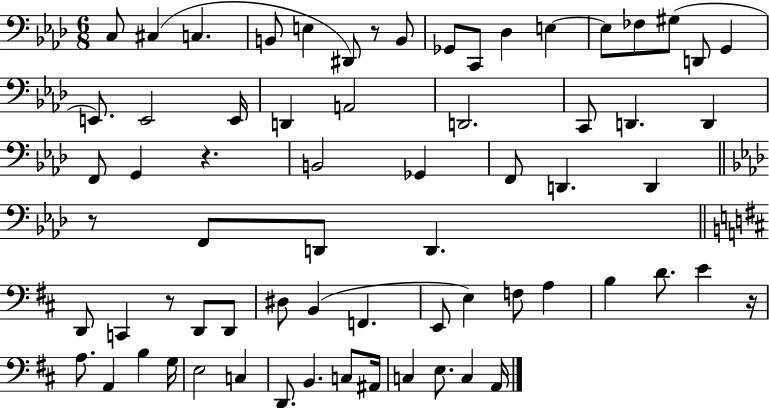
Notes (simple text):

C3/e C#3/q C3/q. B2/e E3/q D#2/e R/e B2/e Gb2/e C2/e Db3/q E3/q E3/e Fb3/e G#3/e D2/e G2/q E2/e. E2/h E2/s D2/q A2/h D2/h. C2/e D2/q. D2/q F2/e G2/q R/q. B2/h Gb2/q F2/e D2/q. D2/q R/e F2/e D2/e D2/q. D2/e C2/q R/e D2/e D2/e D#3/e B2/q F2/q. E2/e E3/q F3/e A3/q B3/q D4/e. E4/q R/s A3/e. A2/q B3/q G3/s E3/h C3/q D2/e. B2/q. C3/e A#2/s C3/q E3/e. C3/q A2/s